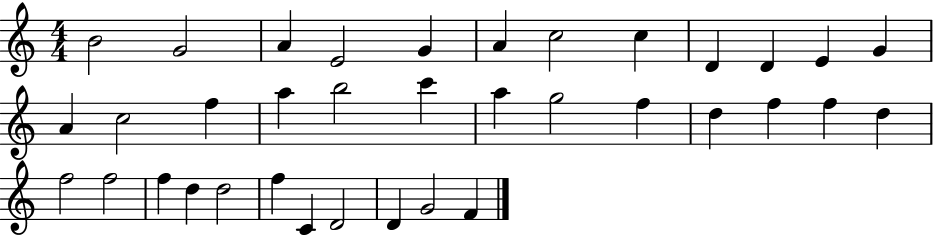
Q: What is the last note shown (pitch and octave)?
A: F4